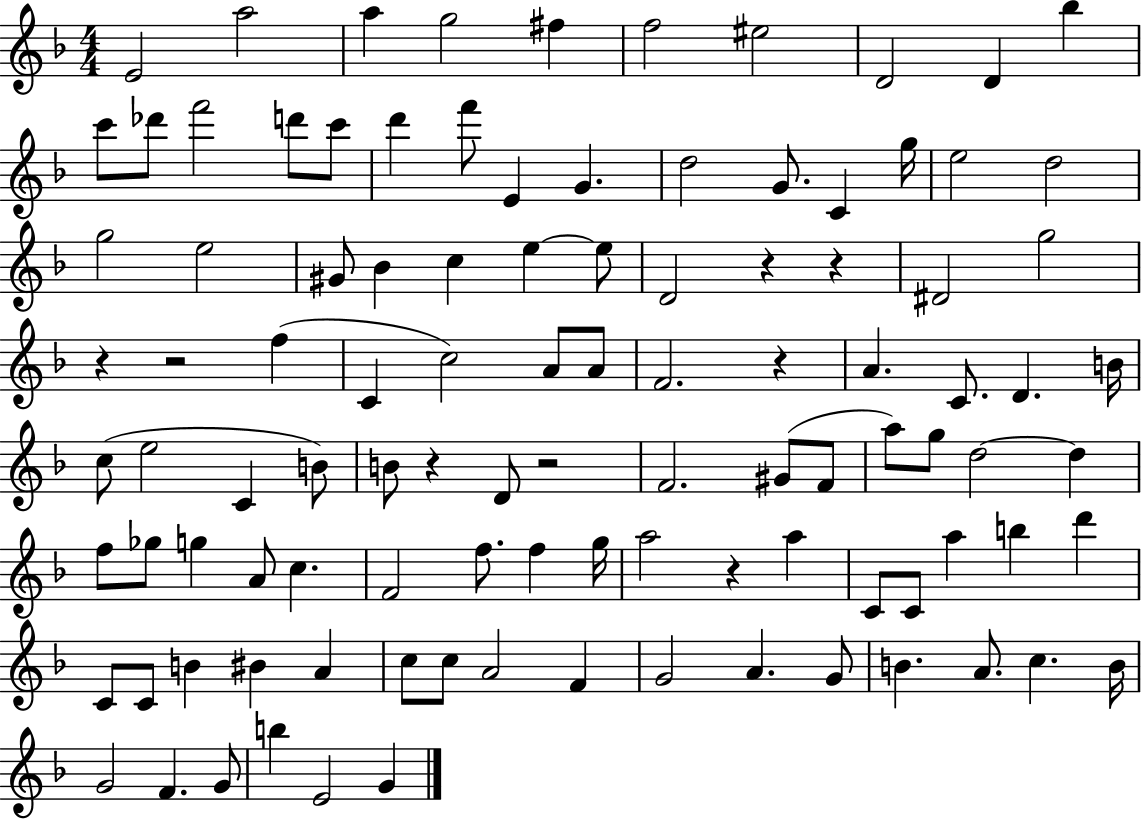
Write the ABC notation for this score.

X:1
T:
M:4/4
L:1/8
K:F
E4 a4 | a2 g4 ^f2 | f4 ^e4 | D4 D2 b2 |
c' _d' f'4 =d' c' | d'2 f' E2 G3 | d4 G3/2 C2 g/2 | e4 d4 |
g4 e4 | ^G B2 c2 e2- e | D4 z2 z2 | ^D4 g4 |
z2 z4 (f2 | C2 c4) A A | F6 z2 | A3 C3/2 D3 =B/2 |
(c e4 C2 =B) | =B z2 D z4 | F6 (^G F | a) g d4- d2 |
f _g =g2 A c3 | F4 f3/2 f2 g/2 | a4 z2 a2 | C C a2 =b2 d'2 |
C C =B2 ^B2 A2 | c c A4 F2 | G4 A3 G | =B3 A3/2 c3 =B/2 |
G4 F3 G | =b2 E4 G2 |]